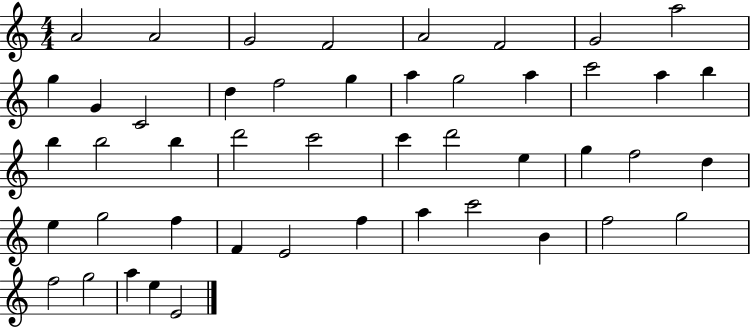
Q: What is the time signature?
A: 4/4